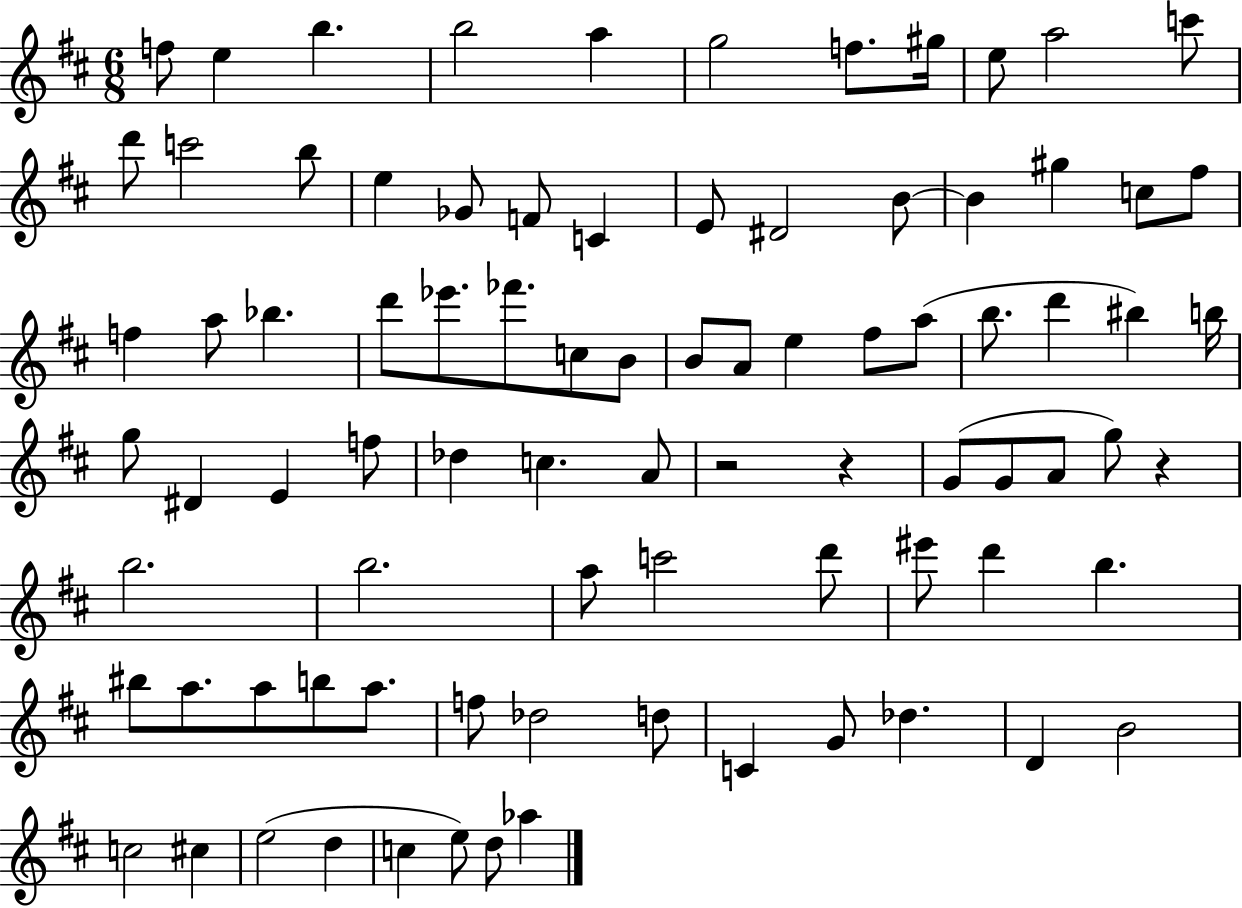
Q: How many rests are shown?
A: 3